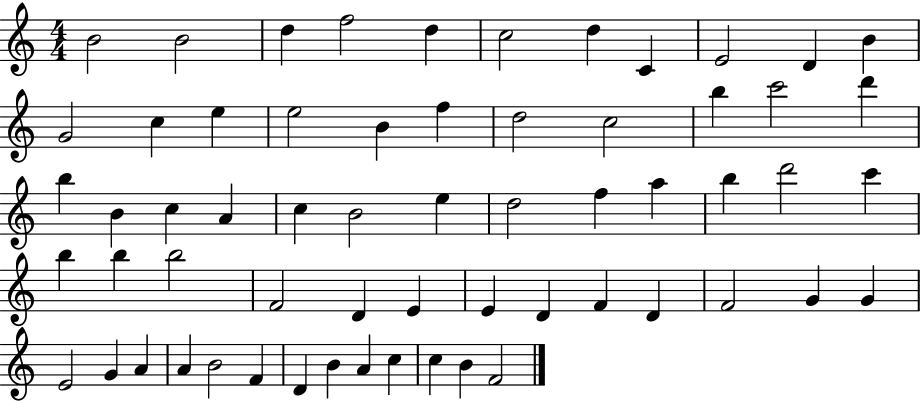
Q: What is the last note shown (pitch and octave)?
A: F4